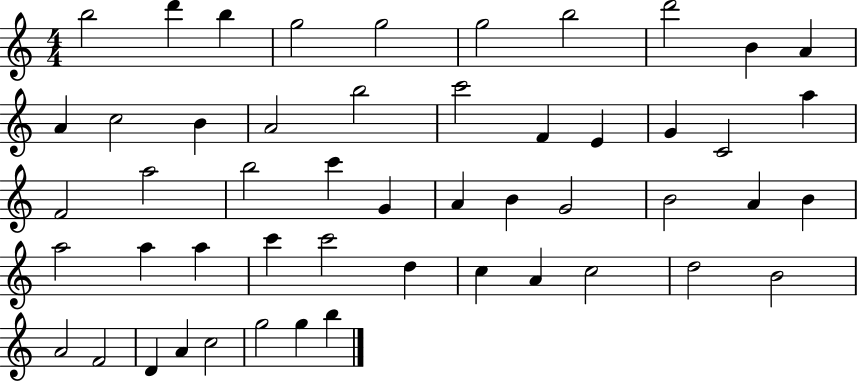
X:1
T:
M:4/4
L:1/8
K:C
b4 d'2 b2 | g4 g4 | g4 b4 | d'4 B2 A2 |
A2 c4 B2 | A4 b4 | c'4 F2 E2 | G2 C4 a2 |
F4 a4 | b4 c'2 G2 | A2 B2 G4 | B4 A2 B2 |
a4 a2 a2 | c'2 c'4 d2 | c2 A2 c4 | d4 B4 |
A4 F4 | D2 A2 c4 | g4 g2 b2 |]